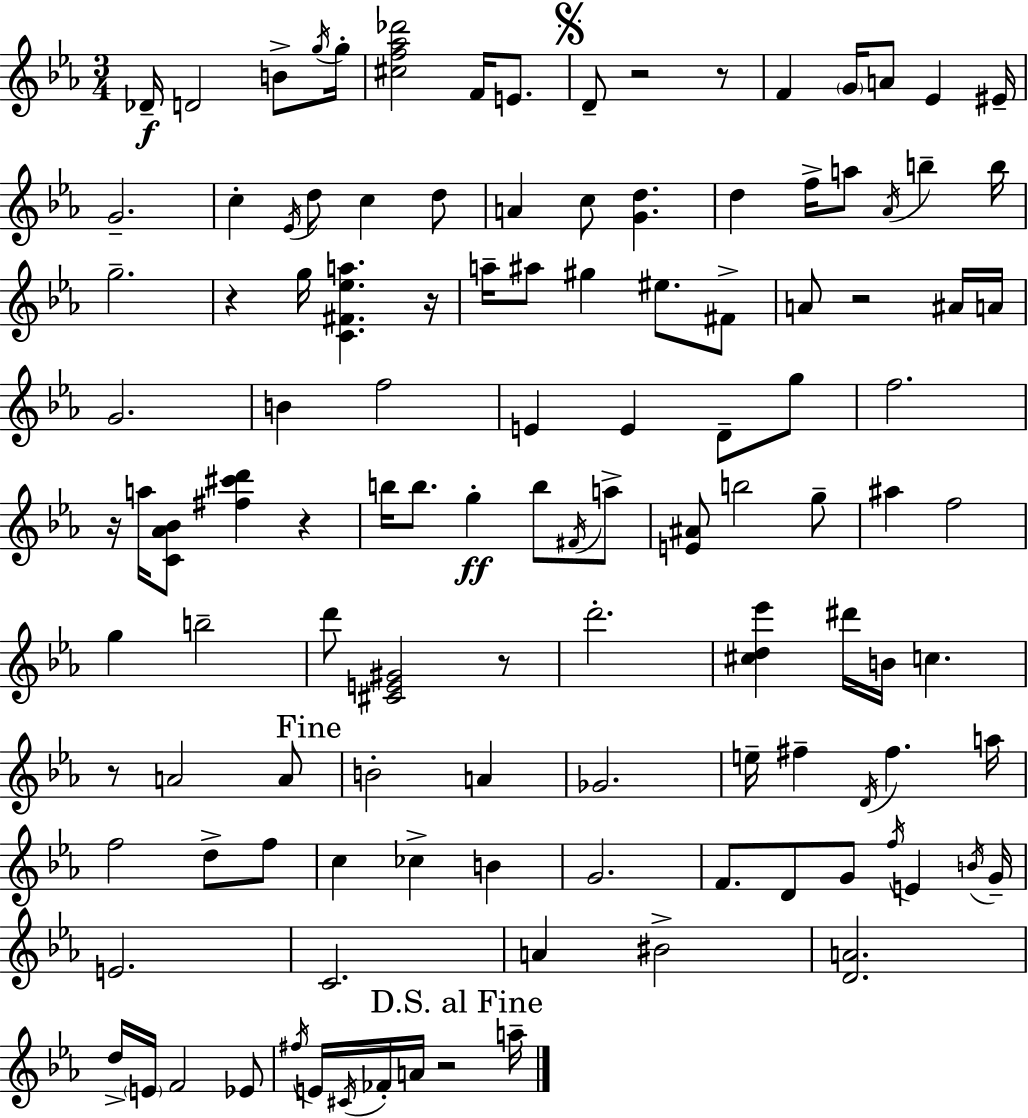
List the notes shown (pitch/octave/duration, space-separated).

Db4/s D4/h B4/e {G5/s} G5/s [C#5,F5,Ab5,Db6]/h F4/s E4/e. D4/e R/h R/e F4/q G4/s A4/e Eb4/q E#4/s G4/h. C5/q {Eb4/s} D5/e C5/q D5/e A4/q C5/e [G4,D5]/q. D5/q F5/s A5/e {Ab4/s} B5/q B5/s G5/h. R/q G5/s [C4,F#4,Eb5,A5]/q. R/s A5/s A#5/e G#5/q E#5/e. F#4/e A4/e R/h A#4/s A4/s G4/h. B4/q F5/h E4/q E4/q D4/e G5/e F5/h. R/s A5/s [C4,Ab4,Bb4]/e [F#5,C#6,D6]/q R/q B5/s B5/e. G5/q B5/e {F#4/s} A5/e [E4,A#4]/e B5/h G5/e A#5/q F5/h G5/q B5/h D6/e [C#4,E4,G#4]/h R/e D6/h. [C#5,D5,Eb6]/q D#6/s B4/s C5/q. R/e A4/h A4/e B4/h A4/q Gb4/h. E5/s F#5/q {D4/s} F#5/q. A5/s F5/h D5/e F5/e C5/q Cb5/q B4/q G4/h. F4/e. D4/e G4/e {F5/s} E4/q {B4/s} G4/s E4/h. C4/h. A4/q B#4/h [D4,A4]/h. D5/s E4/s F4/h Eb4/e {F#5/s} E4/s {C#4/s} Fb4/s A4/s R/h A5/s